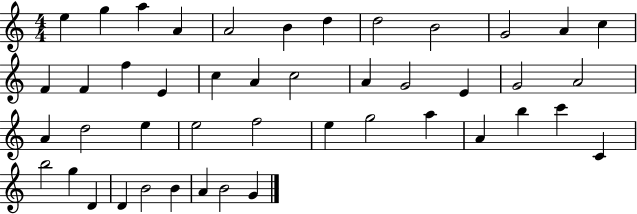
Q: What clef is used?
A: treble